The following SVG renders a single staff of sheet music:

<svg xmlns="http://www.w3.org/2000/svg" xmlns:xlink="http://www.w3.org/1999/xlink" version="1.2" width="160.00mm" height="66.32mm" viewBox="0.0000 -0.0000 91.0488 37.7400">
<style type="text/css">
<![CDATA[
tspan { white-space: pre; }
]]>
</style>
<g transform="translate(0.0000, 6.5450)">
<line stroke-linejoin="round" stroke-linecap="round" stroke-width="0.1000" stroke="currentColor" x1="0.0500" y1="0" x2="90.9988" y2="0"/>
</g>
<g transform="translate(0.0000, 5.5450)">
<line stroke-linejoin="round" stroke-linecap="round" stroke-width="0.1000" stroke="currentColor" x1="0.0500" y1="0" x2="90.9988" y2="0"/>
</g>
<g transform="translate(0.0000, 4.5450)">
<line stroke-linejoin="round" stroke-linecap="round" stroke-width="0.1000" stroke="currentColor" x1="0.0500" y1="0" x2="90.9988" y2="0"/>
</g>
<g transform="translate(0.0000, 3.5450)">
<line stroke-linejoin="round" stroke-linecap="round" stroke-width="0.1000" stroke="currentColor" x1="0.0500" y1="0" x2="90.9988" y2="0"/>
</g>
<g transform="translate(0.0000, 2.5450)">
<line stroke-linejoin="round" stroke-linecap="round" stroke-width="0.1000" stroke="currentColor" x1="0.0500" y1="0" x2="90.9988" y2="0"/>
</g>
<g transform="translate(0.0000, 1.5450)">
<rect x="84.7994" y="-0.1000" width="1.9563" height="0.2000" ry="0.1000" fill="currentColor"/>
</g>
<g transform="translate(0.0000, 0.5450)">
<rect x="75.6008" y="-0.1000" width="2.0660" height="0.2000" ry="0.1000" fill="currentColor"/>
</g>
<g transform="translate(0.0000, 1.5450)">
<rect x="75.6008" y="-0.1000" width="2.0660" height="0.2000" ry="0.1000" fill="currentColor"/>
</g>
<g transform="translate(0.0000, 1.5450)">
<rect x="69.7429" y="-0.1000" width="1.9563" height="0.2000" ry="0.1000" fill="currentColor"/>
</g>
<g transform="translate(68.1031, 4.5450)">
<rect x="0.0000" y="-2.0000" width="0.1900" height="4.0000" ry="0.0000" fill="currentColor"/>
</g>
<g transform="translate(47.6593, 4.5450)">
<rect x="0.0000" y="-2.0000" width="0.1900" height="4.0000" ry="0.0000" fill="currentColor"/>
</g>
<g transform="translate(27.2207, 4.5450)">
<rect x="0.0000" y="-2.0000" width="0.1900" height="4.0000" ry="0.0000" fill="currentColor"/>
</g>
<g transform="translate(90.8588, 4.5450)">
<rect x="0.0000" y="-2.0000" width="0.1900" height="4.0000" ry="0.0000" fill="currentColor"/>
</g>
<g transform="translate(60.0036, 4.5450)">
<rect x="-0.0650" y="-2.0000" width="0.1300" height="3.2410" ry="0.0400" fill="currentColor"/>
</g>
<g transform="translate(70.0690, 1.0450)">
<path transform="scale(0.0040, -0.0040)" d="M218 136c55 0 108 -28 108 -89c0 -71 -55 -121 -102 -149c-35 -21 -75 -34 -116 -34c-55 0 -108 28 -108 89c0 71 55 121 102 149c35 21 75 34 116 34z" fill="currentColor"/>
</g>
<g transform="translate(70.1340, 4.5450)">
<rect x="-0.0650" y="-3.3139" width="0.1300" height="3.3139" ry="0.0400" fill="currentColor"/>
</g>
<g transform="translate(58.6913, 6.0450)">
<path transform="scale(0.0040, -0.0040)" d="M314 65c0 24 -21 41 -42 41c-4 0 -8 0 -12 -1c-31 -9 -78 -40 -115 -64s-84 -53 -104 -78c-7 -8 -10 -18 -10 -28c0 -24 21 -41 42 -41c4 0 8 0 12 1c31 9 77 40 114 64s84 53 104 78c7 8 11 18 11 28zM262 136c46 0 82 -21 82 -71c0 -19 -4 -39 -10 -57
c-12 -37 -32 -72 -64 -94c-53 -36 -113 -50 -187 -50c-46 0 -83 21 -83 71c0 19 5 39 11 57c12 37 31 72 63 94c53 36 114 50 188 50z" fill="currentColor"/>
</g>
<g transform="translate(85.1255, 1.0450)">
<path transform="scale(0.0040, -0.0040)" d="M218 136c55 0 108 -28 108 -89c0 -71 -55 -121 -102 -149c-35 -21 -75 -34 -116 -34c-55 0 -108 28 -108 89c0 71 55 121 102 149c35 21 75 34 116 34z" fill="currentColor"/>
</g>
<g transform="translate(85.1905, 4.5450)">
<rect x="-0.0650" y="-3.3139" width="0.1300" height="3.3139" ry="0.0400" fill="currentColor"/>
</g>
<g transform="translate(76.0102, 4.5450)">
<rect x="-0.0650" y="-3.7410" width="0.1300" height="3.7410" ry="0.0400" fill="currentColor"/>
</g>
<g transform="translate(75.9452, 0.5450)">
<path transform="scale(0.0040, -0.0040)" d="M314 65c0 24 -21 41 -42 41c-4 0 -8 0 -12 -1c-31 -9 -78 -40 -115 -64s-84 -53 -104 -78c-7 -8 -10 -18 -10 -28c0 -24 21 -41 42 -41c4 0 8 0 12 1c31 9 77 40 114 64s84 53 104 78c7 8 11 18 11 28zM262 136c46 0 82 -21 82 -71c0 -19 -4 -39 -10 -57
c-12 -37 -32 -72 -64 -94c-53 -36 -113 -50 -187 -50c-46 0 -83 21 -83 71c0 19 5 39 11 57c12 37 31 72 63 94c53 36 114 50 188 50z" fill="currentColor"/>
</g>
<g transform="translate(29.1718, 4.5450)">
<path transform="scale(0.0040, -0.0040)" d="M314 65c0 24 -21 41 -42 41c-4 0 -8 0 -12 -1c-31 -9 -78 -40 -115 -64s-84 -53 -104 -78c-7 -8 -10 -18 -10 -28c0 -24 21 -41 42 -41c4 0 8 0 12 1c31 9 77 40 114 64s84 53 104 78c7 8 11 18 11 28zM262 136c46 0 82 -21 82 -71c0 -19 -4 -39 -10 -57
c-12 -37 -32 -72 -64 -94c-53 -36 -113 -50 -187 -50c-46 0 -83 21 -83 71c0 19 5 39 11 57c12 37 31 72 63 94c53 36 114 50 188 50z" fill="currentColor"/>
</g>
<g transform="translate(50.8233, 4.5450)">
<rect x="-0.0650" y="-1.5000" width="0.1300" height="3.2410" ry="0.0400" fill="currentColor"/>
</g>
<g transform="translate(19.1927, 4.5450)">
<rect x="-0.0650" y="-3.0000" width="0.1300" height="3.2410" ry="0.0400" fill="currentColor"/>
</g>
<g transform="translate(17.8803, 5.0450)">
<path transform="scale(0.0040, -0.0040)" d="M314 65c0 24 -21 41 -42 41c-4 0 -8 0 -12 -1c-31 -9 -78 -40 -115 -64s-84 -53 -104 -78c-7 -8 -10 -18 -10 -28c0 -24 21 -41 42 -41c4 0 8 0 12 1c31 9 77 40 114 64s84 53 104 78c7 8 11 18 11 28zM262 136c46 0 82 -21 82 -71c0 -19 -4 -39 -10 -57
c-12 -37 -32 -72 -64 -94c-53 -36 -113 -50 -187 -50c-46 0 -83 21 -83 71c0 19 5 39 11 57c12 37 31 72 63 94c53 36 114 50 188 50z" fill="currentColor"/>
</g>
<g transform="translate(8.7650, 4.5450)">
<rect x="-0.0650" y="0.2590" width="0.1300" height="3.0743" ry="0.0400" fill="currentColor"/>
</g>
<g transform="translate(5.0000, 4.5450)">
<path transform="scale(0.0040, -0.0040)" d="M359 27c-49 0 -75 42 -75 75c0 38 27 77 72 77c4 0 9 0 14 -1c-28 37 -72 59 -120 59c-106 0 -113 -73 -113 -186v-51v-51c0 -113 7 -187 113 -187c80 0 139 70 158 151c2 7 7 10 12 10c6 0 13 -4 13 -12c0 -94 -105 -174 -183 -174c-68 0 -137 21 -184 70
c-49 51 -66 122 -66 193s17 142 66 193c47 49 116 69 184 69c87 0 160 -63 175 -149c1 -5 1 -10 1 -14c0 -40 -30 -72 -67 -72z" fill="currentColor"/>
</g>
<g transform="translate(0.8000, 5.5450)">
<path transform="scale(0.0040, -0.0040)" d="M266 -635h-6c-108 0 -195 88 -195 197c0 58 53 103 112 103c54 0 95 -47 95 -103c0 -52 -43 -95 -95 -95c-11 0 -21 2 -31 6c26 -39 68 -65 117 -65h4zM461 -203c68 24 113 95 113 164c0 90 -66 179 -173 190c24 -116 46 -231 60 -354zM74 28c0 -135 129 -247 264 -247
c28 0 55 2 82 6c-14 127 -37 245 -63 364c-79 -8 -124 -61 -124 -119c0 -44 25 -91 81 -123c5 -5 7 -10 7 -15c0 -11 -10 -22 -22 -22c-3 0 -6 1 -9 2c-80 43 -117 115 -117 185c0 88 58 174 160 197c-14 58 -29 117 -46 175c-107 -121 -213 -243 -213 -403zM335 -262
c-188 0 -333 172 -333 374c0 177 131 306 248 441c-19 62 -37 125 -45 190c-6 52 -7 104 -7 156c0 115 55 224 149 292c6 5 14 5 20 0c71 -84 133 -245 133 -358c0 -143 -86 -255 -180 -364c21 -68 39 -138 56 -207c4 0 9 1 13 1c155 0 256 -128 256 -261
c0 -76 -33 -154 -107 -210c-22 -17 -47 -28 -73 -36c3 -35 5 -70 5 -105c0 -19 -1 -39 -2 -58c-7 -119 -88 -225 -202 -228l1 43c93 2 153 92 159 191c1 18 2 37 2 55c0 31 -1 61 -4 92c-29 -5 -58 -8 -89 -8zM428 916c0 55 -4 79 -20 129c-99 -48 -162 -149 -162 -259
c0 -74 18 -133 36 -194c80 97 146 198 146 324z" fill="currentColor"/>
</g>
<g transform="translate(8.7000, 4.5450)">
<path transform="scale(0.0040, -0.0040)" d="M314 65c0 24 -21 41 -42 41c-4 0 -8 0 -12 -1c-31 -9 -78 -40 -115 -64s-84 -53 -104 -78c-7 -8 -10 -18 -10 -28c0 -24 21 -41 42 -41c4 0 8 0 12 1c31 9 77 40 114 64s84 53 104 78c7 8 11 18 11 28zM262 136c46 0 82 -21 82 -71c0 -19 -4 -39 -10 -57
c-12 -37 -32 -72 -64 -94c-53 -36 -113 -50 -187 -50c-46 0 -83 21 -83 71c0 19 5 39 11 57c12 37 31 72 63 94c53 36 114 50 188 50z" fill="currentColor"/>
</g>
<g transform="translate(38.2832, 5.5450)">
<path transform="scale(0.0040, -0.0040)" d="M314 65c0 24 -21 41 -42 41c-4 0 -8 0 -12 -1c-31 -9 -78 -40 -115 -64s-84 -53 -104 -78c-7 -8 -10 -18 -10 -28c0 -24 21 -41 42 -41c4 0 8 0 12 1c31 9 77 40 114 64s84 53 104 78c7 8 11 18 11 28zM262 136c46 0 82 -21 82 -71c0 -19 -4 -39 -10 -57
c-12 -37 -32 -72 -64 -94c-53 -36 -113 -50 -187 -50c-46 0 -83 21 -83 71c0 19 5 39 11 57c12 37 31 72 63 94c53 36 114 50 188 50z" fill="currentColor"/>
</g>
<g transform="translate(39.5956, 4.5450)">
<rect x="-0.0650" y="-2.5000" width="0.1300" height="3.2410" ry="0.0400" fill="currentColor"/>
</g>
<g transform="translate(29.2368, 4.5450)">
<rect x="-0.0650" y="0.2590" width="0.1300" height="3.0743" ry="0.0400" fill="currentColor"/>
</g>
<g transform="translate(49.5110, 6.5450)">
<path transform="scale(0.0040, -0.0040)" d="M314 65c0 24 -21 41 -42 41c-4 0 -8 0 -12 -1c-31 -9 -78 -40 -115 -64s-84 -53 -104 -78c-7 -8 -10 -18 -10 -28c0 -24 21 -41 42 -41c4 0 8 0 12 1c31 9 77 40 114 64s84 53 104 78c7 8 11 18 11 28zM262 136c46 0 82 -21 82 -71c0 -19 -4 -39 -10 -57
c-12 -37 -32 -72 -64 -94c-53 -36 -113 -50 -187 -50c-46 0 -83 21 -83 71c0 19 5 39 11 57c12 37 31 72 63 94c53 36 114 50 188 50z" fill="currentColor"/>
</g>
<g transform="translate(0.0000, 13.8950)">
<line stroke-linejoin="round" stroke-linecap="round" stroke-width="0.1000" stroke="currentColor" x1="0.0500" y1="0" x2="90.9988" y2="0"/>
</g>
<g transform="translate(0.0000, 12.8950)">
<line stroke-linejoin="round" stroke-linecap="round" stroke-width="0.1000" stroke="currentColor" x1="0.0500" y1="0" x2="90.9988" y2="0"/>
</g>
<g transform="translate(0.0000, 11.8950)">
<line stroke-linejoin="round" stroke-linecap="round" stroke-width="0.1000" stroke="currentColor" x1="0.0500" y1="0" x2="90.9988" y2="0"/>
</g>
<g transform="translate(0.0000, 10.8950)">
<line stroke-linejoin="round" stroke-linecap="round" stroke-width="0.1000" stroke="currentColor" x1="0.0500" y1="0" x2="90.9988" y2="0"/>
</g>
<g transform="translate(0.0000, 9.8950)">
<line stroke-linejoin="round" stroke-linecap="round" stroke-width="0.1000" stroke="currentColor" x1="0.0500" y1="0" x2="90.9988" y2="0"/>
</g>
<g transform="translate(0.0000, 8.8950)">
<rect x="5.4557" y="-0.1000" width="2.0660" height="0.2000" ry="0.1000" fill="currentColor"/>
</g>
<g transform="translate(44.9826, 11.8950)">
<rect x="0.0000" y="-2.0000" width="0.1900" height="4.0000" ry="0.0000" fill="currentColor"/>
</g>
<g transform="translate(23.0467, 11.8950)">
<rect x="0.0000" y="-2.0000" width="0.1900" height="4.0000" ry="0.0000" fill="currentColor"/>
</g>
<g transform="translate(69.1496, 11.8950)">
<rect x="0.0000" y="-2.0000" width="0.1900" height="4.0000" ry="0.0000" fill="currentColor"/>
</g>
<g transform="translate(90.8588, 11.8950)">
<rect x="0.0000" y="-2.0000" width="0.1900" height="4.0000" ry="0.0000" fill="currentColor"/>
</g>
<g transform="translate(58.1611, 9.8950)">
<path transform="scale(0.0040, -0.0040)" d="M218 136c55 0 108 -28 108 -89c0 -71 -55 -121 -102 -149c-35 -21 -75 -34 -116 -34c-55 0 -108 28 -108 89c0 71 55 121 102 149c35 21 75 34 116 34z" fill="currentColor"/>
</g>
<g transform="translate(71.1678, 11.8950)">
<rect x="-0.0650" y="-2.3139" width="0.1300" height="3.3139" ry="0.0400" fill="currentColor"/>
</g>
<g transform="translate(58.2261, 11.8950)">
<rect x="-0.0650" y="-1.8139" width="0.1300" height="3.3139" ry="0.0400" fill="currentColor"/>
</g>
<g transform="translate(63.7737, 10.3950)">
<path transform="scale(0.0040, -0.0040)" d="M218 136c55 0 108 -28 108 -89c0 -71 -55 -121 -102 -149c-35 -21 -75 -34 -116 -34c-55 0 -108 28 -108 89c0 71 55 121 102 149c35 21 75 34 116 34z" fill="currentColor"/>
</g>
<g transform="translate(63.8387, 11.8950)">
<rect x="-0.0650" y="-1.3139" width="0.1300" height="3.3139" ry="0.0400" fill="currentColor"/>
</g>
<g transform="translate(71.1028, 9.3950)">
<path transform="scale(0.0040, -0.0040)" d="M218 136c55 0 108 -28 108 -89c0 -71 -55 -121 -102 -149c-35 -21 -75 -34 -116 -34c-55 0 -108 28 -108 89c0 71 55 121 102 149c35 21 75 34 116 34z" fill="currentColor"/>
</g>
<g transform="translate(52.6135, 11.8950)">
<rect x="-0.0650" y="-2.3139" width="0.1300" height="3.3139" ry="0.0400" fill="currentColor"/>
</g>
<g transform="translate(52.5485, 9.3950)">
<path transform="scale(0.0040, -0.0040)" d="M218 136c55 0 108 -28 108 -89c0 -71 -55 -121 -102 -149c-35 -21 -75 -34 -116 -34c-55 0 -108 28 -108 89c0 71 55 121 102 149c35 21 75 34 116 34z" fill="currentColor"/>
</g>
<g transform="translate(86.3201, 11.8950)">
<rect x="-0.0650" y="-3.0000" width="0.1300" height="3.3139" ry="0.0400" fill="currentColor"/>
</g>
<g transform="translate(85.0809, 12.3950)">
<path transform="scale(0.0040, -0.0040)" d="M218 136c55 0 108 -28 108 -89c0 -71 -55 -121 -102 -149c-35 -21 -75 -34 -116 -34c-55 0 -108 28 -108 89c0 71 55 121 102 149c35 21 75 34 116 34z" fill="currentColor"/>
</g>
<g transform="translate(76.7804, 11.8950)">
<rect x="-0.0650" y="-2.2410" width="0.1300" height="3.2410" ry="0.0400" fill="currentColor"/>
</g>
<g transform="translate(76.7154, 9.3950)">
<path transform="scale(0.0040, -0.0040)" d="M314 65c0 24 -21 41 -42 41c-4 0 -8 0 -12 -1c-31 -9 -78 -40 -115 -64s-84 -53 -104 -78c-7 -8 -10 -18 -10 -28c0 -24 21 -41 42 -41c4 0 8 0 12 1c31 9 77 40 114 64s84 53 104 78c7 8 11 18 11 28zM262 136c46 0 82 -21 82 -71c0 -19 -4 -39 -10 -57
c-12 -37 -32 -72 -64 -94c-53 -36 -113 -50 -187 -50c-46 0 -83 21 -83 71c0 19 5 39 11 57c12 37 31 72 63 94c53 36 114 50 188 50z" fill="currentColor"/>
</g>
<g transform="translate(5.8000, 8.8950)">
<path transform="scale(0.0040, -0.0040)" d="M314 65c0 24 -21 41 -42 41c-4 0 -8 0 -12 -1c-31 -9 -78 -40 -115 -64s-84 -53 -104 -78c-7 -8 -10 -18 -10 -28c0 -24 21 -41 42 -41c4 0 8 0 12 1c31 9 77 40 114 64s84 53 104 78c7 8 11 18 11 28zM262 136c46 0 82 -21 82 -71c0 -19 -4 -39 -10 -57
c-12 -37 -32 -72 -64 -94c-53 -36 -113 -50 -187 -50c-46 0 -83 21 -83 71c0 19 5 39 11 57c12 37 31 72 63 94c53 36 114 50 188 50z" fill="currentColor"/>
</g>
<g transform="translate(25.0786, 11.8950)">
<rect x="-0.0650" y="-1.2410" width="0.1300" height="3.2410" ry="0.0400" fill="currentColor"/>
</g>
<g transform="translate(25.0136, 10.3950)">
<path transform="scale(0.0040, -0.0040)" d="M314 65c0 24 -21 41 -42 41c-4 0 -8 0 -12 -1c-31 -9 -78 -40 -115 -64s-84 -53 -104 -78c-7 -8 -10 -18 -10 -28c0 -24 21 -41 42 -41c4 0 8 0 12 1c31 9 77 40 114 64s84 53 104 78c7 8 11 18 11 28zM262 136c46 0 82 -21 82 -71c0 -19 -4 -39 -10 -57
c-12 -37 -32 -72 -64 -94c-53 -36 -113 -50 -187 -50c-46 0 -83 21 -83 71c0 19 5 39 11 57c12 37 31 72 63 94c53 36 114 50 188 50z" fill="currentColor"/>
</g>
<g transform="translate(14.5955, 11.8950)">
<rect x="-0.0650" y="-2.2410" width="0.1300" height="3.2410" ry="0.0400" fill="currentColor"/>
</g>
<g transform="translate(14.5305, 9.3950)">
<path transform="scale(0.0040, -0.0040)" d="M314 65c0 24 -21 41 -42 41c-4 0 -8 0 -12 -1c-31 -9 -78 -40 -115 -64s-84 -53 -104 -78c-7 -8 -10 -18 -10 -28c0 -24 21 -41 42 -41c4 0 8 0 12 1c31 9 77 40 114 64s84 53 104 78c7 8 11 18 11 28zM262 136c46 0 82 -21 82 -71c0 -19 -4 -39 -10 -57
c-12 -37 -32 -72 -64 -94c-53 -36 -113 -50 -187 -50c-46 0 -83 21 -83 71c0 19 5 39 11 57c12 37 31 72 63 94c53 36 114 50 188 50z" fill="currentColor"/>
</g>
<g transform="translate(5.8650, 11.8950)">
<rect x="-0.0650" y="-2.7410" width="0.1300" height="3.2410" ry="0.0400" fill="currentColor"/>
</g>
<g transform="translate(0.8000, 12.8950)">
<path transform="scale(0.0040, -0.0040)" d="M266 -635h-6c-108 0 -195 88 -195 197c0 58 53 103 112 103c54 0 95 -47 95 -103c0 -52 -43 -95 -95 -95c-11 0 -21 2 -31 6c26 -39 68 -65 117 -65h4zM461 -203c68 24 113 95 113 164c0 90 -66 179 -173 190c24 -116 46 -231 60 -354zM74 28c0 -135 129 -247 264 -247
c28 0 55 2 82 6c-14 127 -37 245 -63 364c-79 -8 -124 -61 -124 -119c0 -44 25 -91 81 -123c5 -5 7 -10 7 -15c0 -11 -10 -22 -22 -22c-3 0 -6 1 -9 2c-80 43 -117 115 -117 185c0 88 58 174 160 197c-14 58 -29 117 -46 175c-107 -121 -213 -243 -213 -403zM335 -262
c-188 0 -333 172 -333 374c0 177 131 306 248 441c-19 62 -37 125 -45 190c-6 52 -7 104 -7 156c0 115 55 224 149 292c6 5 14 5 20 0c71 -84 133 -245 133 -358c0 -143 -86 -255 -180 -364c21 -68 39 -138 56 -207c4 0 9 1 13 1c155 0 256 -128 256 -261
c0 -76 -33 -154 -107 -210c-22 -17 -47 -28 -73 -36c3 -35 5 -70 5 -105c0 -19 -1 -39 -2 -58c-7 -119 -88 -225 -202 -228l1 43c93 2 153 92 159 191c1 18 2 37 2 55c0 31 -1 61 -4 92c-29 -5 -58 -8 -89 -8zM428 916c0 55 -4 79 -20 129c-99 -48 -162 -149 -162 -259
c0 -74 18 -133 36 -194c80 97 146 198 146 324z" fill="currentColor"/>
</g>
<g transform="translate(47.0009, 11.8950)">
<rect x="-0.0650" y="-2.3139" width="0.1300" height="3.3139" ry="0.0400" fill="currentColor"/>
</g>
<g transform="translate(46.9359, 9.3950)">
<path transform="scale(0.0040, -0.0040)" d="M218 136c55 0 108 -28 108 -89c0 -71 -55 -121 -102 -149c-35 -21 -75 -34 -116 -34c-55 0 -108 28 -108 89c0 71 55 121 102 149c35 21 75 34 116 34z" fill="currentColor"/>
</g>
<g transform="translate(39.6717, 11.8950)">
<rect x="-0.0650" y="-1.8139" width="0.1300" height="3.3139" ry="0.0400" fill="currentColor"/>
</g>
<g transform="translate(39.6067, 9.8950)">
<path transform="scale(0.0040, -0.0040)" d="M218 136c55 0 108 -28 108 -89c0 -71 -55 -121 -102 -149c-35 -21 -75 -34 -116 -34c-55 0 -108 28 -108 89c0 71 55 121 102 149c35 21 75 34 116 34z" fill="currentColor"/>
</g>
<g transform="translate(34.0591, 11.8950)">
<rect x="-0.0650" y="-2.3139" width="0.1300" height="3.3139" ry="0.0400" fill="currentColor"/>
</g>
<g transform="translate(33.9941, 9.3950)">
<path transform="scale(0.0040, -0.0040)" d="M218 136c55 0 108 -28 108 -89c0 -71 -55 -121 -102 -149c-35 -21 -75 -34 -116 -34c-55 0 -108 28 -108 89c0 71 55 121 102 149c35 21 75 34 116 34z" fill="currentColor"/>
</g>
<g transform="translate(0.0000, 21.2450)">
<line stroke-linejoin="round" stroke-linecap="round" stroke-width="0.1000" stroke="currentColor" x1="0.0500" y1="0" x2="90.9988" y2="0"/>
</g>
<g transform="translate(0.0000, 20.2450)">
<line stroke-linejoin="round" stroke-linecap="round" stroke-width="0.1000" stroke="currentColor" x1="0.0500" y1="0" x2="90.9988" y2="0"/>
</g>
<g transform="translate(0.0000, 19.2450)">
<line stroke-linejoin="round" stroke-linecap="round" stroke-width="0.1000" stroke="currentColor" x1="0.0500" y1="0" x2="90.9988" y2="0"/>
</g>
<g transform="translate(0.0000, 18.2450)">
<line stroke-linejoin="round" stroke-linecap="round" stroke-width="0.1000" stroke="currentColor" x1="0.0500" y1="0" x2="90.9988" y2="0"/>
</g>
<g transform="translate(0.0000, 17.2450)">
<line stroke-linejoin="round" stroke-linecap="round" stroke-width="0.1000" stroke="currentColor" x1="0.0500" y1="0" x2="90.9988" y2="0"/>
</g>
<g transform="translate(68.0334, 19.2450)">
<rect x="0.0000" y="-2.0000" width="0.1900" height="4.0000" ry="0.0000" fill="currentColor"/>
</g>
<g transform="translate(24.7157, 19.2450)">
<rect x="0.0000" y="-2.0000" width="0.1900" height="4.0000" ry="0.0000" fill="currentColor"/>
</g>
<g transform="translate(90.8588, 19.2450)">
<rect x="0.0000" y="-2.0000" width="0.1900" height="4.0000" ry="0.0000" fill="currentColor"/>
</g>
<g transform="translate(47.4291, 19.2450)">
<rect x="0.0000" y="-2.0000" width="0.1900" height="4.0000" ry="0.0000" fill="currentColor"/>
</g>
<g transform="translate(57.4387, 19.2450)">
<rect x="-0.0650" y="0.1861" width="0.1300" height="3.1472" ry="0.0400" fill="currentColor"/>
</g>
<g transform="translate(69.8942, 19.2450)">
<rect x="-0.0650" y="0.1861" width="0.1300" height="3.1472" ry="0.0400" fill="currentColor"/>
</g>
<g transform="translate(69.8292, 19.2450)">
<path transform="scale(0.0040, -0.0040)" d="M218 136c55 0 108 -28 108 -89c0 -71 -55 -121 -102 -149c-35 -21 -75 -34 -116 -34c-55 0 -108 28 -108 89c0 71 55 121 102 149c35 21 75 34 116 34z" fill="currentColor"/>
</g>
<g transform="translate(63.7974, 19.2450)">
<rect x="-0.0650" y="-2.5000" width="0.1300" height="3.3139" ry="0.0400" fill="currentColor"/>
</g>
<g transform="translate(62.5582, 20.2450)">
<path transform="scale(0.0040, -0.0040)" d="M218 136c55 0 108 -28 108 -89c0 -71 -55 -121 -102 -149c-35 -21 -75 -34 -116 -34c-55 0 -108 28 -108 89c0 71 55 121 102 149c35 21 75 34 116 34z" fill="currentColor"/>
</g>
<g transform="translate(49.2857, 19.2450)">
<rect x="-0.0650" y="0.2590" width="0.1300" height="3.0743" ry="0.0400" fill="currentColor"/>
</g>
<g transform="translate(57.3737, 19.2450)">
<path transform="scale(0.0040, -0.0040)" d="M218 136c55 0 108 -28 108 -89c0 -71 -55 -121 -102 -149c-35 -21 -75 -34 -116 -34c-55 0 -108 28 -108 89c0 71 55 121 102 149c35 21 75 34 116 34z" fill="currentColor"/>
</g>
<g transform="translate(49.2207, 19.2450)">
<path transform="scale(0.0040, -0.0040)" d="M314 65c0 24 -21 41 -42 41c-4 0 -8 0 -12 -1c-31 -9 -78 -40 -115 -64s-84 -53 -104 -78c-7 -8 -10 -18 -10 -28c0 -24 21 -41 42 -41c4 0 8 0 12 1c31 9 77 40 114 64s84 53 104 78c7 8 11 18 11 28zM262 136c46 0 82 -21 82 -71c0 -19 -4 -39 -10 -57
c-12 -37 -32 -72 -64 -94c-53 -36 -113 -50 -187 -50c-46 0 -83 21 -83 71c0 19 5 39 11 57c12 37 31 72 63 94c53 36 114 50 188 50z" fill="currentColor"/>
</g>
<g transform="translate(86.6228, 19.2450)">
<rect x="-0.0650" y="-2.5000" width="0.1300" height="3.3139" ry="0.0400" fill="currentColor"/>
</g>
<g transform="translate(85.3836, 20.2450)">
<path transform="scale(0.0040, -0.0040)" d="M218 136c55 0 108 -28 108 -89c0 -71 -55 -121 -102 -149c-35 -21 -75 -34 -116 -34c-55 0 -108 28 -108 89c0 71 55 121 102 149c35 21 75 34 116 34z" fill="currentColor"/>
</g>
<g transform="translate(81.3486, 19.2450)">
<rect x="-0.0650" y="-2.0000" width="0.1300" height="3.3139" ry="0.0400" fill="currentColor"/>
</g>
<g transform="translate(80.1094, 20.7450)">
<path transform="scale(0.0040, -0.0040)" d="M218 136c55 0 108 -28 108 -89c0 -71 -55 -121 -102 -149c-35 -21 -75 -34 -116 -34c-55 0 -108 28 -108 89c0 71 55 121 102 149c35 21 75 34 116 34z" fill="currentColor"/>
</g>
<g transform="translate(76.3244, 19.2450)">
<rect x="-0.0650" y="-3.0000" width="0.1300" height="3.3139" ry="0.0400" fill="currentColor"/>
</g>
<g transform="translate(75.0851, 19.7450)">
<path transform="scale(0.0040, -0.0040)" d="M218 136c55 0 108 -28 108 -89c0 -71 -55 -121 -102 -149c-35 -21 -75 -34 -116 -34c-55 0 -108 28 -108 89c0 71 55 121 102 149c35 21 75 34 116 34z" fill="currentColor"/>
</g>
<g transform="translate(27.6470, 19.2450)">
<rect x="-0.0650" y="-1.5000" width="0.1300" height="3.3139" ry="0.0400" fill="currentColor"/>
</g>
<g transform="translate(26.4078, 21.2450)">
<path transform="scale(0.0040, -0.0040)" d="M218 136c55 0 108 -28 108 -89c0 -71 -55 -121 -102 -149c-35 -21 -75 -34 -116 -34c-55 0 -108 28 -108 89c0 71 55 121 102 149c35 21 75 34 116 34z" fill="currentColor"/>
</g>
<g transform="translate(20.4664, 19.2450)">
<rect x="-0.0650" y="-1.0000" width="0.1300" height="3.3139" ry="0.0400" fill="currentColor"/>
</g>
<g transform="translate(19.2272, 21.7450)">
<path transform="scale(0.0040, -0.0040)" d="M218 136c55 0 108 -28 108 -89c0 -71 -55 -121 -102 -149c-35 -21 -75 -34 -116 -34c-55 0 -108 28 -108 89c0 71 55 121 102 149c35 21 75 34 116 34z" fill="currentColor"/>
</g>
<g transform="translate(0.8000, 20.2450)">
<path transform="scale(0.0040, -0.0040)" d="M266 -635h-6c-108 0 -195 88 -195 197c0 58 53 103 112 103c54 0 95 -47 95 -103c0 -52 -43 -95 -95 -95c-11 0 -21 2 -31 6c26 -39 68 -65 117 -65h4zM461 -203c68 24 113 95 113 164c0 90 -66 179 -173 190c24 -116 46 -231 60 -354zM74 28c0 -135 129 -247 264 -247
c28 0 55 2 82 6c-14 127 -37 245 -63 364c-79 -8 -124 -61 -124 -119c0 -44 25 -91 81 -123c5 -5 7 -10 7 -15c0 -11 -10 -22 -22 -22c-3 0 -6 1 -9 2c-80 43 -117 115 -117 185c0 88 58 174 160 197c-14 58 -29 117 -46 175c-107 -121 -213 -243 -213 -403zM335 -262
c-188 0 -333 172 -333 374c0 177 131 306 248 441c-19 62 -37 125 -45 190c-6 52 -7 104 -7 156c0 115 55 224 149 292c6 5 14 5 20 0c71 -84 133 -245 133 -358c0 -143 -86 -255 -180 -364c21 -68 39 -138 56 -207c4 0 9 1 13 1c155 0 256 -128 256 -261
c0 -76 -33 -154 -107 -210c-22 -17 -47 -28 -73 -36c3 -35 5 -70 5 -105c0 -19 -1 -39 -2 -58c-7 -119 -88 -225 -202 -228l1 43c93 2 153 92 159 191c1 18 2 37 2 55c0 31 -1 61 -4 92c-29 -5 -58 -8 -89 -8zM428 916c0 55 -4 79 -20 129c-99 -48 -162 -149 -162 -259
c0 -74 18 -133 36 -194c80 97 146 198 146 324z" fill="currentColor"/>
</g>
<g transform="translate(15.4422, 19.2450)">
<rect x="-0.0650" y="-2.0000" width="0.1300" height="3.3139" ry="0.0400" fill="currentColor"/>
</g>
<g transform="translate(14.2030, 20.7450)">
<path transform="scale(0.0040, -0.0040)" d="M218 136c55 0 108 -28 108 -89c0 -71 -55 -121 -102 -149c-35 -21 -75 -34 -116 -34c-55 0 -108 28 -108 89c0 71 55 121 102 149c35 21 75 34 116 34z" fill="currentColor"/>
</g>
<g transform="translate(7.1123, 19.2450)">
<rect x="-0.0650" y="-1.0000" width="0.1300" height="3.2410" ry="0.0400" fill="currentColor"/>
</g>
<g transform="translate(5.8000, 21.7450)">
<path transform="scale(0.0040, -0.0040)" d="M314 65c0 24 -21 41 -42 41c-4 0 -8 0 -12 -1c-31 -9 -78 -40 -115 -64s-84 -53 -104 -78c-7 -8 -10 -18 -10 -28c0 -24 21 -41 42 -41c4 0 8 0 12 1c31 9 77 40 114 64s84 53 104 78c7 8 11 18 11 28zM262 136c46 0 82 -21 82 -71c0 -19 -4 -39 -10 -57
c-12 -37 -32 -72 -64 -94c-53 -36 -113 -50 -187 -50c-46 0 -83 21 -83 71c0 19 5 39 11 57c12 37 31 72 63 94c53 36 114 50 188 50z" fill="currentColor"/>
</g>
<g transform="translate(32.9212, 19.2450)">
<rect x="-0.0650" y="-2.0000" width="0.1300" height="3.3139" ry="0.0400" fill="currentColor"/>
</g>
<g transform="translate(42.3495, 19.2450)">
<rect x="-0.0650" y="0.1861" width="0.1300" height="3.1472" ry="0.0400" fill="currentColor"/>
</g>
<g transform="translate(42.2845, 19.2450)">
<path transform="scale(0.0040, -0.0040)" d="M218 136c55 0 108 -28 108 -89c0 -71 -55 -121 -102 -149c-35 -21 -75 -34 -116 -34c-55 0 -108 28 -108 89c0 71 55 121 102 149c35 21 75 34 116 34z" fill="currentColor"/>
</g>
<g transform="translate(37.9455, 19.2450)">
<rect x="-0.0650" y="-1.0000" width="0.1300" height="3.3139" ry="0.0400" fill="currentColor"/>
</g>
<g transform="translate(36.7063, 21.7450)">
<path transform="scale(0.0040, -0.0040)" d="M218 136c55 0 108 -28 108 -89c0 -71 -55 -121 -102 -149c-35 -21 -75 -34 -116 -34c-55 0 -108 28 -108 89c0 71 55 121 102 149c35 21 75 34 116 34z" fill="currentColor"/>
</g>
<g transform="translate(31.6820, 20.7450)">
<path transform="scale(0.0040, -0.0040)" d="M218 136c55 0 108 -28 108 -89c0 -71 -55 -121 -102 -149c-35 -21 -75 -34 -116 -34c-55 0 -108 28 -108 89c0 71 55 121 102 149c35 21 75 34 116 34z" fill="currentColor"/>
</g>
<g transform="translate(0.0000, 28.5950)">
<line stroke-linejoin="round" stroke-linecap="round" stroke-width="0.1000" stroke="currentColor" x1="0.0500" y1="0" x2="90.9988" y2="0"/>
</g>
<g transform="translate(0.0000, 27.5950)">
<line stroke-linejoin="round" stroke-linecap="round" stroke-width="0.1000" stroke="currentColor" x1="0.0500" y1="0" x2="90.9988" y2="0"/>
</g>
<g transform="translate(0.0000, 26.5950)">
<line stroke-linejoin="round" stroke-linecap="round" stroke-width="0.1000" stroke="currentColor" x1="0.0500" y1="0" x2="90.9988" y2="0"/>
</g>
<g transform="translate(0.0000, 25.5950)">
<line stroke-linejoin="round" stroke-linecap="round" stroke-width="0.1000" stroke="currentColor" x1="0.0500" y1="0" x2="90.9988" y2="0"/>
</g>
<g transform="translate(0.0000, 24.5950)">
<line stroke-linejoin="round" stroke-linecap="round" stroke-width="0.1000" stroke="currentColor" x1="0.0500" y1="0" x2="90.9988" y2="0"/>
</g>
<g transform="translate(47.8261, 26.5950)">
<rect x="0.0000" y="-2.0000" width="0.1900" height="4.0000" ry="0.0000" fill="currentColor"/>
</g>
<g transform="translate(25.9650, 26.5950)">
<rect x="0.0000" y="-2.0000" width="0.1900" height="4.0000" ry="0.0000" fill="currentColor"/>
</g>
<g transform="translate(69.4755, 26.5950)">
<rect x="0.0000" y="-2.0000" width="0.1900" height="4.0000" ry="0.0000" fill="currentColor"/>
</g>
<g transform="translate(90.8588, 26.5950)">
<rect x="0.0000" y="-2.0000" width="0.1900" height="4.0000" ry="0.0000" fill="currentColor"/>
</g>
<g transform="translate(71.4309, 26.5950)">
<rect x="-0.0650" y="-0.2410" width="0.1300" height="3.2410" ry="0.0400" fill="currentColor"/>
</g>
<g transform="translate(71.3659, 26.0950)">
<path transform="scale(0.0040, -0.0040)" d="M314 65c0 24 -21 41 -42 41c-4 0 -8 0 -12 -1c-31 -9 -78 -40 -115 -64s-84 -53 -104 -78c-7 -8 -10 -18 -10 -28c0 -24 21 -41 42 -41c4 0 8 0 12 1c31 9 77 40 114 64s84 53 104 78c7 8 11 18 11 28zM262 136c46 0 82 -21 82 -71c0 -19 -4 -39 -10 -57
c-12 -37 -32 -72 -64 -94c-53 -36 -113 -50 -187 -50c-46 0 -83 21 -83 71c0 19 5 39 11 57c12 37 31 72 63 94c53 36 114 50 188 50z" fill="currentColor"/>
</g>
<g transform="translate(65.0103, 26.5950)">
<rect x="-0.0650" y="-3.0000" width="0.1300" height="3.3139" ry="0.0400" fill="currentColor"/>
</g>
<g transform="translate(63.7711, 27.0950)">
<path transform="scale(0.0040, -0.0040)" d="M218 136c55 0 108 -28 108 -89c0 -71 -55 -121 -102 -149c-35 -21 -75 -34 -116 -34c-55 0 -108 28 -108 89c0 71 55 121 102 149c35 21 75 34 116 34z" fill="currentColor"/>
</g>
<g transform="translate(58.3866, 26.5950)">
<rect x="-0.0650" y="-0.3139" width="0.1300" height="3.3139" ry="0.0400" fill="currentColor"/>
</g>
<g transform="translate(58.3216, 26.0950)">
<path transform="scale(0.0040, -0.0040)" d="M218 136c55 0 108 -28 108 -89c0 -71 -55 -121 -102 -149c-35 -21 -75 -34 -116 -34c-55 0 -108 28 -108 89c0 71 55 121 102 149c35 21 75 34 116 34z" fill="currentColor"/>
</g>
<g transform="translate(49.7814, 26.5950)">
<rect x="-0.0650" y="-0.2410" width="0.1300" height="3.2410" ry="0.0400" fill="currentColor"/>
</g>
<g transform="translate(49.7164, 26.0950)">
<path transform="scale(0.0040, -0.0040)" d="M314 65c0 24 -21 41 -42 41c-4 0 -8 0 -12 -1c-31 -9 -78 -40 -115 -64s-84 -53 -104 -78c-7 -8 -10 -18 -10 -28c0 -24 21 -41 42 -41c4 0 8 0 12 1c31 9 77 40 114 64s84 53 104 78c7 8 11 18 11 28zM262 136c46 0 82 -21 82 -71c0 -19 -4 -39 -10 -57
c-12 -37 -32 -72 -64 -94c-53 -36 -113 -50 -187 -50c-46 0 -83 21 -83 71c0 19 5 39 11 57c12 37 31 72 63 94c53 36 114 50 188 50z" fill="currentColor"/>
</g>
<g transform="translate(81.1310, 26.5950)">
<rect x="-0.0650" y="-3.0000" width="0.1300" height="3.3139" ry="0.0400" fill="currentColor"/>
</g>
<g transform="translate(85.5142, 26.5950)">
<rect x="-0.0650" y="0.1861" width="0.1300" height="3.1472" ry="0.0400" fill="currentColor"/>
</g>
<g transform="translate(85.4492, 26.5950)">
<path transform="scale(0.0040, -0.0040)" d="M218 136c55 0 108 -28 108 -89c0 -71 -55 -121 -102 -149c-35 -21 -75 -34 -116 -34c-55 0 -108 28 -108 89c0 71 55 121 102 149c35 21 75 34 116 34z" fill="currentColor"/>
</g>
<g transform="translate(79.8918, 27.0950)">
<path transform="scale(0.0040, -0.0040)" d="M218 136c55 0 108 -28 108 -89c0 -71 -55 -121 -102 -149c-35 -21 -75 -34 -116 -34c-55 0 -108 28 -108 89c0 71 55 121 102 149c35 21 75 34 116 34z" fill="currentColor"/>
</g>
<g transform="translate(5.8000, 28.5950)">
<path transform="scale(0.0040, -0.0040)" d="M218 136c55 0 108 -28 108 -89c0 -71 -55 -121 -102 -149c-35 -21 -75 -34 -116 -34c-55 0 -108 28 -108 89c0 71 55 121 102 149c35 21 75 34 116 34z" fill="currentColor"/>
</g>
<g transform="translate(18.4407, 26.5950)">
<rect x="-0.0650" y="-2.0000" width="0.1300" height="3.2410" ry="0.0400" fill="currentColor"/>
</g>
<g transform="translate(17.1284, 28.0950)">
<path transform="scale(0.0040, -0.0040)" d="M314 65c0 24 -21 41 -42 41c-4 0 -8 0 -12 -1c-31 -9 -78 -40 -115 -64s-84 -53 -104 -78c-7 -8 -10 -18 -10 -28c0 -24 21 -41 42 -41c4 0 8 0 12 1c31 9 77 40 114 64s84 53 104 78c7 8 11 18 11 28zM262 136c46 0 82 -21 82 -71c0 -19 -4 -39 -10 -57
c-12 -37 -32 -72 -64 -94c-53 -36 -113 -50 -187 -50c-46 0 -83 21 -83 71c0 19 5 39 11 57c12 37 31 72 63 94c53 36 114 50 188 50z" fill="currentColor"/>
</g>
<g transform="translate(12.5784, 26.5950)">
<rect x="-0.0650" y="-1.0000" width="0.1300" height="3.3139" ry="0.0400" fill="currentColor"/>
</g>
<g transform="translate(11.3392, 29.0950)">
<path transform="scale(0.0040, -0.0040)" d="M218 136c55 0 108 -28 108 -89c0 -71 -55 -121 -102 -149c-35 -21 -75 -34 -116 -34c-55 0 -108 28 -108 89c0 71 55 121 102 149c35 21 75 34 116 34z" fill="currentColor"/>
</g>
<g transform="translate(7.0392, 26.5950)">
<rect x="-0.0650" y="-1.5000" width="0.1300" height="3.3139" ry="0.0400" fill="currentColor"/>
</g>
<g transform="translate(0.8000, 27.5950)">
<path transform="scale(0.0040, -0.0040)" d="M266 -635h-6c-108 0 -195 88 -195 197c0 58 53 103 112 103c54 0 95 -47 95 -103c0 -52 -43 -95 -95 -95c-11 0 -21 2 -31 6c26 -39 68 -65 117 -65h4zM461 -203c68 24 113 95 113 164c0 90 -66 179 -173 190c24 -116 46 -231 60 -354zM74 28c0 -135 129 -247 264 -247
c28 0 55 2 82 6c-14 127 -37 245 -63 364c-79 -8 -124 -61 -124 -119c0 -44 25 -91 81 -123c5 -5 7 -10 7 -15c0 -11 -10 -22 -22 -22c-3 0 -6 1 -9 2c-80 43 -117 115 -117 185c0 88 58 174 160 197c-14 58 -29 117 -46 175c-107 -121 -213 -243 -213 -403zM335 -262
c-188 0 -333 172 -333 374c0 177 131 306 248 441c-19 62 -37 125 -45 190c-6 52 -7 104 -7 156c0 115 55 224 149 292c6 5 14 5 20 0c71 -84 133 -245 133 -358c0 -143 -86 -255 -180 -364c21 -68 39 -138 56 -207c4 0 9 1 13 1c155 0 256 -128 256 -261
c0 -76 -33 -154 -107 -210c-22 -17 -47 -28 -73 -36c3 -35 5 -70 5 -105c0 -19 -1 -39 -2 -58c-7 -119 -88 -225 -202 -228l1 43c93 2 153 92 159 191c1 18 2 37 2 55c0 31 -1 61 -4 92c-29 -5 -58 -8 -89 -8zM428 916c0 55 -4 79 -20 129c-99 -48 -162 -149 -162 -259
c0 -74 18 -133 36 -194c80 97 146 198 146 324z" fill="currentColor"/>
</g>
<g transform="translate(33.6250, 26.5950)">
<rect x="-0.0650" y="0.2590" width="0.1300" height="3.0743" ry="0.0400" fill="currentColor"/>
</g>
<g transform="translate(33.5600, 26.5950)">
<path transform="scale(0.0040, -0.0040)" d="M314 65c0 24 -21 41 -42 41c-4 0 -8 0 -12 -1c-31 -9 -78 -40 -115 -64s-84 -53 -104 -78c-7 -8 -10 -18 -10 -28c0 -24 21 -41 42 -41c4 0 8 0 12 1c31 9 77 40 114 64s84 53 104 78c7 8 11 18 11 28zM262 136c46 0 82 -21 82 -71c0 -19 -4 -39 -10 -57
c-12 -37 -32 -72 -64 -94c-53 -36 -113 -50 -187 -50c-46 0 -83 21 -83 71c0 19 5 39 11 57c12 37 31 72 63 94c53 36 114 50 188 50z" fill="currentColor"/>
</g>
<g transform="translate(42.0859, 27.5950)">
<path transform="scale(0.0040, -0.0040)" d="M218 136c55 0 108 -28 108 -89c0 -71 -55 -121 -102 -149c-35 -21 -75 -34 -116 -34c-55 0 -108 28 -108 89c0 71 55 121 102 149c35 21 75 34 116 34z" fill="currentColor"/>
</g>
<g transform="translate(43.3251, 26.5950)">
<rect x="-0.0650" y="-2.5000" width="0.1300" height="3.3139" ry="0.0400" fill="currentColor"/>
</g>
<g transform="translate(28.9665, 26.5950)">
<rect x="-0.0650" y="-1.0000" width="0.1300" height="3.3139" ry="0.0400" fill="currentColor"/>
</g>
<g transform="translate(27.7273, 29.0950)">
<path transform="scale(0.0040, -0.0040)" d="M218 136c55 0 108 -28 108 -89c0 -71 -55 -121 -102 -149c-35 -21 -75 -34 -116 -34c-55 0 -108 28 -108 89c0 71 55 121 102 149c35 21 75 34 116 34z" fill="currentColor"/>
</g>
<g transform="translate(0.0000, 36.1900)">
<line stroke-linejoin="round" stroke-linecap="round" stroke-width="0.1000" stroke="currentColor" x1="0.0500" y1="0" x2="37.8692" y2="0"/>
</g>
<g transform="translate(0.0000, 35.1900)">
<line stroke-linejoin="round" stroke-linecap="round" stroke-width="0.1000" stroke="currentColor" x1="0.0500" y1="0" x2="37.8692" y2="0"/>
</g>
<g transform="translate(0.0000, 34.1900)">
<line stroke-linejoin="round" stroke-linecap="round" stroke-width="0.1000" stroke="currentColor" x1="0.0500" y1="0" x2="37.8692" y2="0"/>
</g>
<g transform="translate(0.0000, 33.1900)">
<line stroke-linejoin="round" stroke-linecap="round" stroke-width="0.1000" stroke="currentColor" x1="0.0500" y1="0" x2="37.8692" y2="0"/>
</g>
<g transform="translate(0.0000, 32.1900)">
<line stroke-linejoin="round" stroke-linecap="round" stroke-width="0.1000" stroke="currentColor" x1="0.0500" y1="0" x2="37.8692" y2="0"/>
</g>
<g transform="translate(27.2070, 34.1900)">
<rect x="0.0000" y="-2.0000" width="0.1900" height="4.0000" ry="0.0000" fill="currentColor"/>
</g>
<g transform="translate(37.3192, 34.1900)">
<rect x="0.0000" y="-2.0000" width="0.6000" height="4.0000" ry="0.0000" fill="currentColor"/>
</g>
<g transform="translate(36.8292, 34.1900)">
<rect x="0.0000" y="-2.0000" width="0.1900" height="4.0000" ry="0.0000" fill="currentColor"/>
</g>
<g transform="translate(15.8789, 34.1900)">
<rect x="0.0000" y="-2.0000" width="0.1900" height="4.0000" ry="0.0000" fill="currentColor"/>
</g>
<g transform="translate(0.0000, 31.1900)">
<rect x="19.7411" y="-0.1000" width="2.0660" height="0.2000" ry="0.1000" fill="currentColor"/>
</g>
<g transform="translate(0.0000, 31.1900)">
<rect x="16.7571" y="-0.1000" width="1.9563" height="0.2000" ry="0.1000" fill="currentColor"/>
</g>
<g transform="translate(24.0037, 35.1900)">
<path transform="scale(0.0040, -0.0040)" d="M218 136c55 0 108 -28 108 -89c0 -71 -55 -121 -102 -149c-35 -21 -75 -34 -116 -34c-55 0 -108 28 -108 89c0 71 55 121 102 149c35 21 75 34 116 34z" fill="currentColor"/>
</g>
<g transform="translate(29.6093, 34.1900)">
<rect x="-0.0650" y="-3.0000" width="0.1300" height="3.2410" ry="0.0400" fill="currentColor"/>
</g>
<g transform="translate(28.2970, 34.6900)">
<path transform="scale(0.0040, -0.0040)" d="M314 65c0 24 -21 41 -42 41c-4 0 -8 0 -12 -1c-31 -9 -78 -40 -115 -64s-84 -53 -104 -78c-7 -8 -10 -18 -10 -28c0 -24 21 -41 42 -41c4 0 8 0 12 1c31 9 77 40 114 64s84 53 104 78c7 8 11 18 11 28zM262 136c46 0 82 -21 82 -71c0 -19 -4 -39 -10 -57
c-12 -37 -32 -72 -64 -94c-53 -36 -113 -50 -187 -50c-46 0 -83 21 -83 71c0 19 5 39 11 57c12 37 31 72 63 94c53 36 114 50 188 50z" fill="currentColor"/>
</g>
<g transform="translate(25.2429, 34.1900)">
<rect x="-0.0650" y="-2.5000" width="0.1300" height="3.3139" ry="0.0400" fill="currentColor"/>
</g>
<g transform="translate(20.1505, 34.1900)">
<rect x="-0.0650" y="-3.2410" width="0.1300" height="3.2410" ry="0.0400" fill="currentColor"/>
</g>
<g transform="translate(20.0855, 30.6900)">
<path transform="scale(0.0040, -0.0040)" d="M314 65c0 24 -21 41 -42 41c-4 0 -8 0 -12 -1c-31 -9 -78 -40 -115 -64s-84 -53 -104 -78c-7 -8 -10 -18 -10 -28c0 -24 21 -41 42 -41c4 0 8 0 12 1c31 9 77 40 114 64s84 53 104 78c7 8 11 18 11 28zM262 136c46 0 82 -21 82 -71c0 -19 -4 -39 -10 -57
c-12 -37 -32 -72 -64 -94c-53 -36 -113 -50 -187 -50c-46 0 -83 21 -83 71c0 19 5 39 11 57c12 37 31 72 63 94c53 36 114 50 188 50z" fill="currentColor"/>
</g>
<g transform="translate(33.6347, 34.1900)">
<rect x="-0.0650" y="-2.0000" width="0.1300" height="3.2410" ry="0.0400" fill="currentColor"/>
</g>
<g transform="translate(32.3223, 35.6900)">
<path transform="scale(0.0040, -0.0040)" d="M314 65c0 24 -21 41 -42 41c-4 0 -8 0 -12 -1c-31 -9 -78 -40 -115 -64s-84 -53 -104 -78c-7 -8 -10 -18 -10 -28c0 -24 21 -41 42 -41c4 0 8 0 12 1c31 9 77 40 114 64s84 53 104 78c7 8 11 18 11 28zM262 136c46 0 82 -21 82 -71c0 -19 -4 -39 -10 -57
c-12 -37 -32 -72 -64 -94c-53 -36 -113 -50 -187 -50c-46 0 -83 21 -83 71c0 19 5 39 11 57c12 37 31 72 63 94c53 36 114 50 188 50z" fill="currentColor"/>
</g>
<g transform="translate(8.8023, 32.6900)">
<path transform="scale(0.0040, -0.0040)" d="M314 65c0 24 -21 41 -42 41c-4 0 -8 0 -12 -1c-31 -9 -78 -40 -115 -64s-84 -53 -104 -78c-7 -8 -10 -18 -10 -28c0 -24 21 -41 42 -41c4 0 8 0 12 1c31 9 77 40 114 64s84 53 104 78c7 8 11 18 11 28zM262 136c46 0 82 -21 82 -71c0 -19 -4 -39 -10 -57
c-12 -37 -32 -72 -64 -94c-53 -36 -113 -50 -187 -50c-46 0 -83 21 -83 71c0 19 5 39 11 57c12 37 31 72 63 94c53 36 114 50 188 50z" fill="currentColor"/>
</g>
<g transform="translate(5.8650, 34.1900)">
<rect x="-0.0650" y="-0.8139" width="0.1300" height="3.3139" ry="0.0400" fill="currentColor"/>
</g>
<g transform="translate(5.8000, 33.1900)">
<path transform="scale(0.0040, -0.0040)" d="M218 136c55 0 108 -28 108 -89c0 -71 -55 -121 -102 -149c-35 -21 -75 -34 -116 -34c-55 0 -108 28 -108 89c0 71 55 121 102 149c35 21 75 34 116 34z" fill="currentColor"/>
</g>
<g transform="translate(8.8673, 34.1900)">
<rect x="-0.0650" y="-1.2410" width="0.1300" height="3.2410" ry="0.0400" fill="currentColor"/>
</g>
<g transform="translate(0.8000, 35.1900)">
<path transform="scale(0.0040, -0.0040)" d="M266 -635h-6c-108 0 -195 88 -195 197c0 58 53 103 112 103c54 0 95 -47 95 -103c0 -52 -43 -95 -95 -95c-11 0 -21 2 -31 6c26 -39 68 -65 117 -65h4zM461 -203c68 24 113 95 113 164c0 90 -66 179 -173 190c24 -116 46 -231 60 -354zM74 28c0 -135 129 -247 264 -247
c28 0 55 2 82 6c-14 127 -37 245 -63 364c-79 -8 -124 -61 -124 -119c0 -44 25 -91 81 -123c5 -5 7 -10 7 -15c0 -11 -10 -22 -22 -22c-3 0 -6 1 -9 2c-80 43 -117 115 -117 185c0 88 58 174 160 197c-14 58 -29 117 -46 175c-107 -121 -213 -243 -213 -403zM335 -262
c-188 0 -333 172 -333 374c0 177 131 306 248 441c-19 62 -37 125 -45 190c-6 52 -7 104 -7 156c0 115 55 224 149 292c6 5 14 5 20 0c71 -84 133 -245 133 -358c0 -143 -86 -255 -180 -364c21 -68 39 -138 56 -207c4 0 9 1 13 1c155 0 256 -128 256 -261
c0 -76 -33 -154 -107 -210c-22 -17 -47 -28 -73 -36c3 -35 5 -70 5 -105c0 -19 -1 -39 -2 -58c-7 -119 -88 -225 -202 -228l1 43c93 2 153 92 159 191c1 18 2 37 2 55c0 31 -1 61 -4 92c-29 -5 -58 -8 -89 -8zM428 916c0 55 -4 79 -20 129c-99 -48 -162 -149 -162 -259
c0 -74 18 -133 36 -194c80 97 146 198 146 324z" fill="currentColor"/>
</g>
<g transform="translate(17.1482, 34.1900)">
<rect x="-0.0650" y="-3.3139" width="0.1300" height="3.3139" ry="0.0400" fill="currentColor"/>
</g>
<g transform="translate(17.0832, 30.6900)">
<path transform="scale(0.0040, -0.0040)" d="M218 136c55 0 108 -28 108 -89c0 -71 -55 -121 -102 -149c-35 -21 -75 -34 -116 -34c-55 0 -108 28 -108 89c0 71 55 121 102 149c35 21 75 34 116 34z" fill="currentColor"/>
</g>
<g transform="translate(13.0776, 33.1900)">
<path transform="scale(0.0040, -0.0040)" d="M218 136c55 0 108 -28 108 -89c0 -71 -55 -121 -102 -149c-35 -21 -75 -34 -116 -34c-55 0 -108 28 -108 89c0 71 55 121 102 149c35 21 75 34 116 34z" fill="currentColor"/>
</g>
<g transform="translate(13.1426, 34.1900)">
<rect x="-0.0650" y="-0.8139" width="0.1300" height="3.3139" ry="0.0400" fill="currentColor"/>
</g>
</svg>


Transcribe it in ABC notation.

X:1
T:
M:C
L:1/8
K:C
B4 A4 | B4 G4 | E4 F4 | b2 c'4 b2 |
a4 g4 | e4 g2 f2 | g2 g2 f2 e2 | g2 g4 A2 |
D4 F2 D2 | E2 F2 D2 B2 | B4 B2 G2 | B2 A2 F2 G2 |
E2 D2 F4 | D2 B4 G2 | c4 c2 A2 | c4 A2 B2 |
d2 e4 d2 | b2 b4 G2 | A4 F4 |]